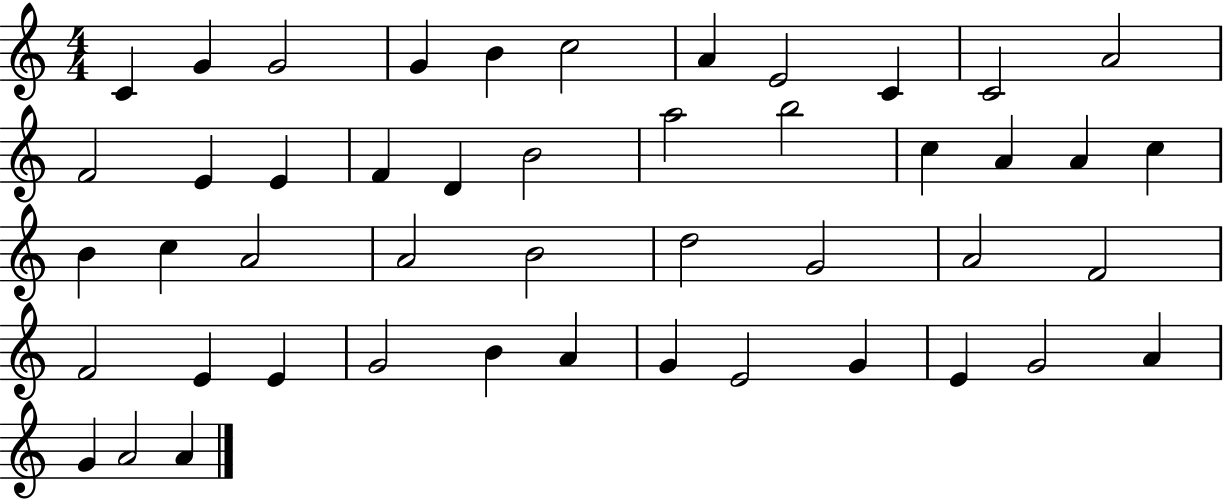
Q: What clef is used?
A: treble